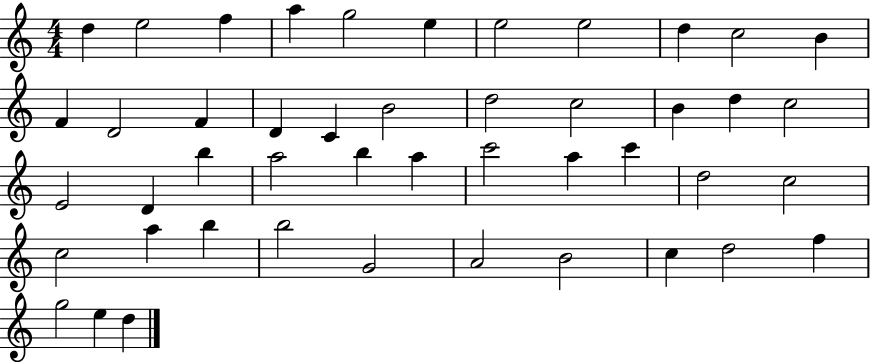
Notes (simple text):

D5/q E5/h F5/q A5/q G5/h E5/q E5/h E5/h D5/q C5/h B4/q F4/q D4/h F4/q D4/q C4/q B4/h D5/h C5/h B4/q D5/q C5/h E4/h D4/q B5/q A5/h B5/q A5/q C6/h A5/q C6/q D5/h C5/h C5/h A5/q B5/q B5/h G4/h A4/h B4/h C5/q D5/h F5/q G5/h E5/q D5/q